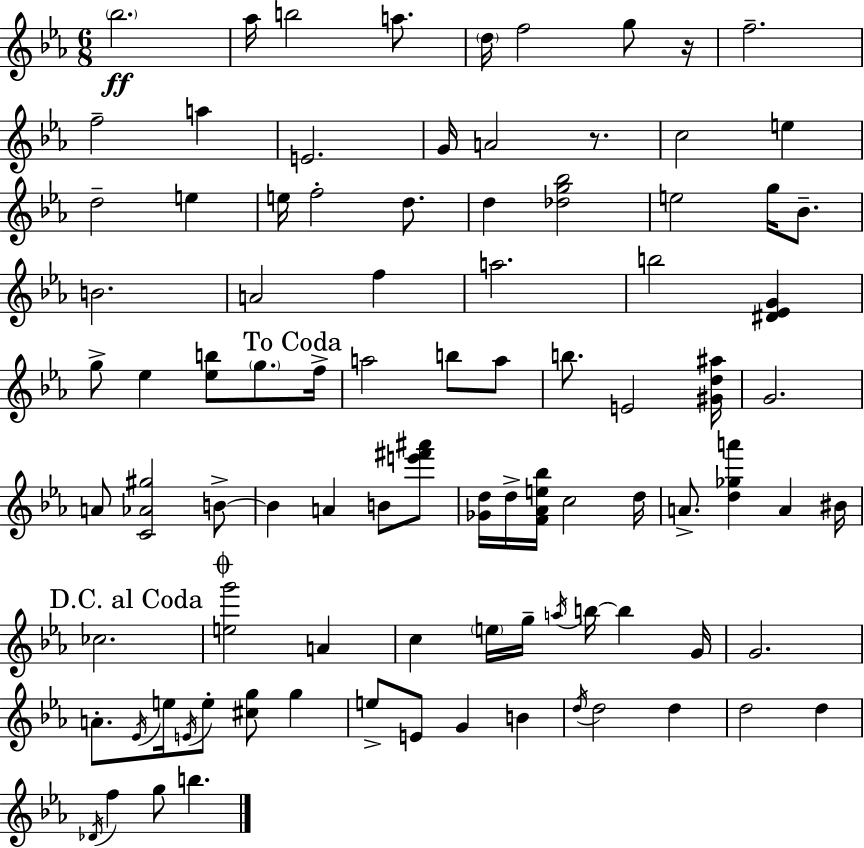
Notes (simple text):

Bb5/h. Ab5/s B5/h A5/e. D5/s F5/h G5/e R/s F5/h. F5/h A5/q E4/h. G4/s A4/h R/e. C5/h E5/q D5/h E5/q E5/s F5/h D5/e. D5/q [Db5,G5,Bb5]/h E5/h G5/s Bb4/e. B4/h. A4/h F5/q A5/h. B5/h [D#4,Eb4,G4]/q G5/e Eb5/q [Eb5,B5]/e G5/e. F5/s A5/h B5/e A5/e B5/e. E4/h [G#4,D5,A#5]/s G4/h. A4/e [C4,Ab4,G#5]/h B4/e B4/q A4/q B4/e [E6,F#6,A#6]/e [Gb4,D5]/s D5/s [F4,Ab4,E5,Bb5]/s C5/h D5/s A4/e. [D5,Gb5,A6]/q A4/q B#4/s Cb5/h. [E5,G6]/h A4/q C5/q E5/s G5/s {A5/s} B5/s B5/q G4/s G4/h. A4/e. {Eb4/s} E5/s {E4/s} E5/e [C#5,G5]/e G5/q E5/e E4/e G4/q B4/q {D5/s} D5/h D5/q D5/h D5/q {Db4/s} F5/q G5/e B5/q.